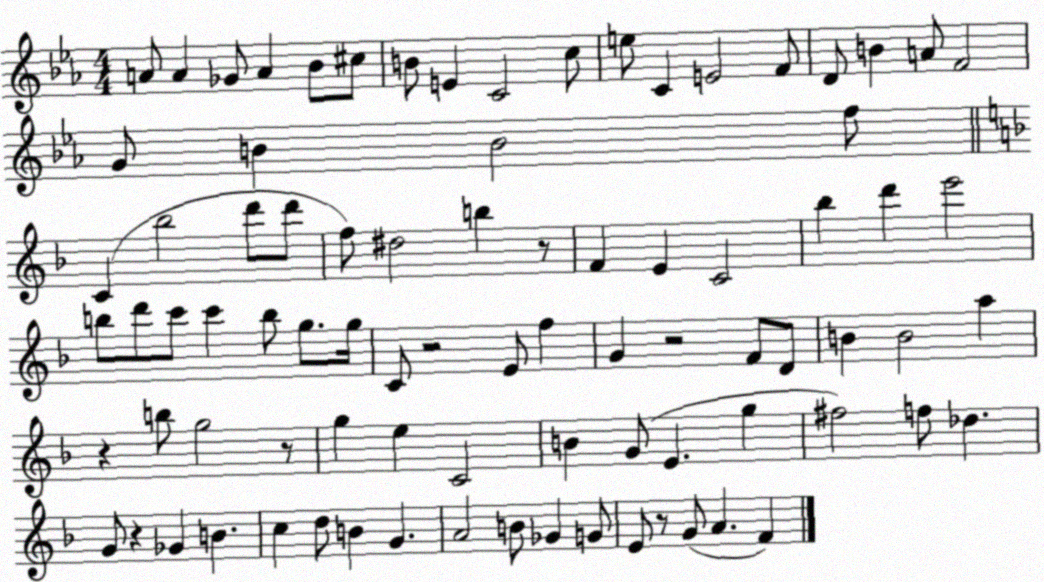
X:1
T:
M:4/4
L:1/8
K:Eb
=A =A2 _G =A2 B ^c | =B =E2 C4 c | =e C2 =E4 F | D =B2 =A F4 |
G =B2 =B4 f ||
K:F
(C2 b4 d' d' | f) ^d4 =b2 z | F2 E2 C4 | b2 d'2 e'4 |
=b d' c' c'2 =b g3/2 g/2 | C z4 E f2 | G2 z4 F D | =B2 =B4 a2 |
z2 =b g4 z | g2 e2 C4 | =B2 (G E3 g2 | ^f4) =f _d3 |
G z2 _G2 =B3 | c2 d =B2 G3 | A4 =B _G2 =G | E z (G A3 F2) |]